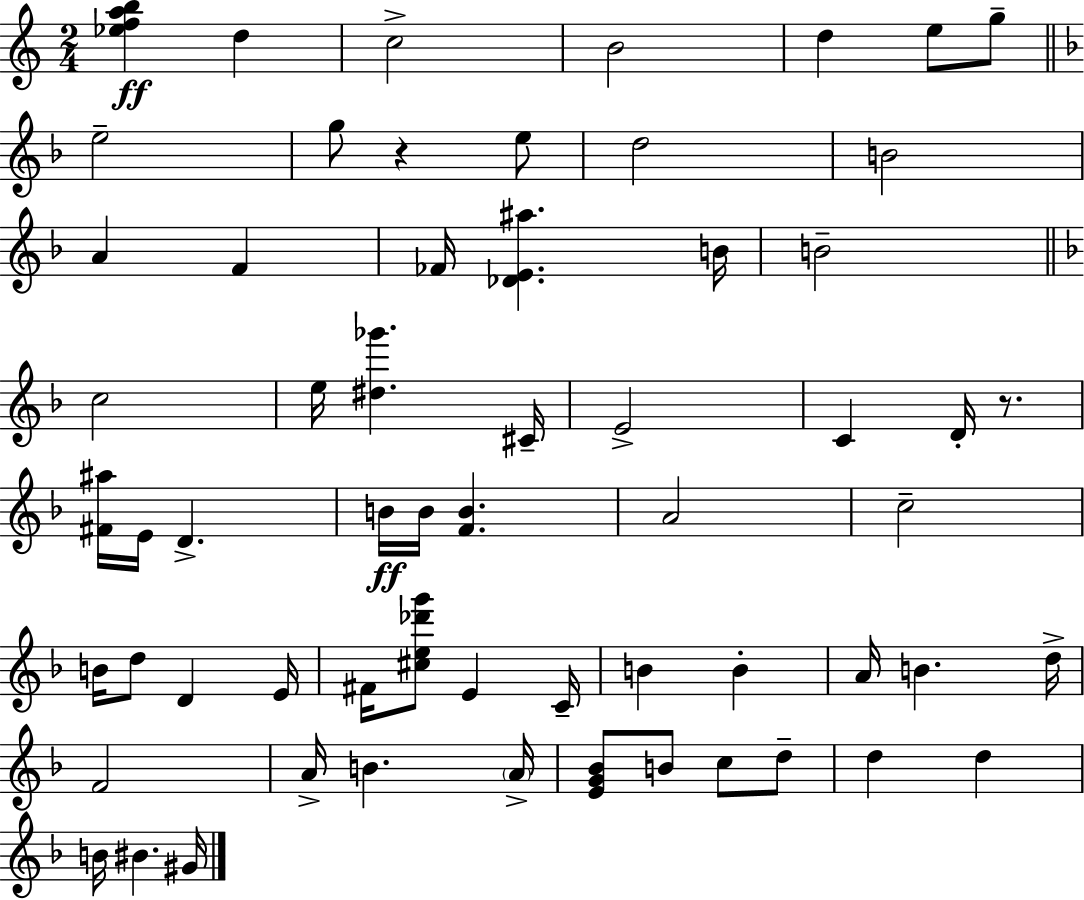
{
  \clef treble
  \numericTimeSignature
  \time 2/4
  \key a \minor
  <ees'' f'' a'' b''>4\ff d''4 | c''2-> | b'2 | d''4 e''8 g''8-- | \break \bar "||" \break \key d \minor e''2-- | g''8 r4 e''8 | d''2 | b'2 | \break a'4 f'4 | fes'16 <des' e' ais''>4. b'16 | b'2-- | \bar "||" \break \key d \minor c''2 | e''16 <dis'' ges'''>4. cis'16-- | e'2-> | c'4 d'16-. r8. | \break <fis' ais''>16 e'16 d'4.-> | b'16\ff b'16 <f' b'>4. | a'2 | c''2-- | \break b'16 d''8 d'4 e'16 | fis'16 <cis'' e'' des''' g'''>8 e'4 c'16-- | b'4 b'4-. | a'16 b'4. d''16-> | \break f'2 | a'16-> b'4. \parenthesize a'16-> | <e' g' bes'>8 b'8 c''8 d''8-- | d''4 d''4 | \break b'16 bis'4. gis'16 | \bar "|."
}